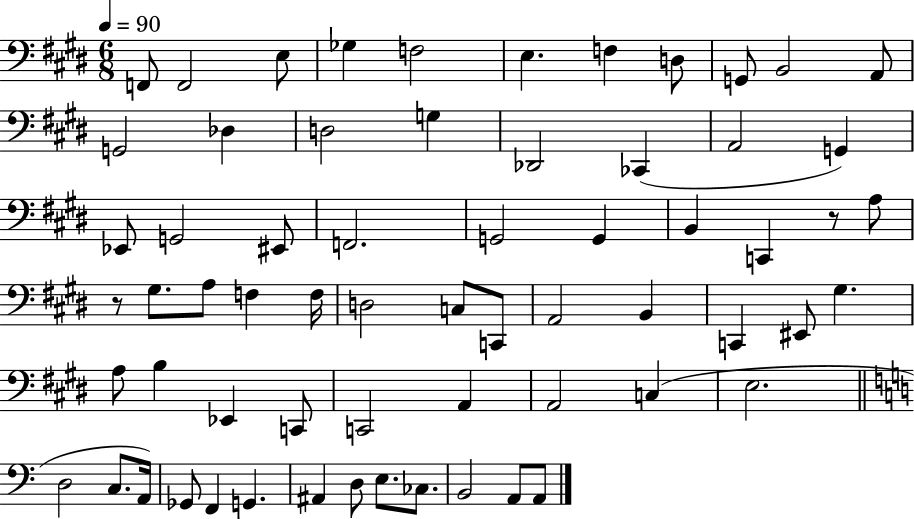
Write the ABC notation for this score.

X:1
T:
M:6/8
L:1/8
Q:1/4=90
K:E clef=bass
=F,, =F,,4 E, | _G,2 =F,4 | E,3 =F,2 =D, | =G,, B,,4 A,, |
=G,,4 _D,2 | =D,4 =G,2 | _D,,4 (_C,,2 | A,,4 =G,,2) |
_E,, =G,,4 ^E,, | =F,,6 | =G,,4 =G,,2 | B,,2 =C,,2 z A, |
z G,3/2 A, =F,2 =F,/2 | =D,4 =C, =C,, | A,,4 B,,2 | =C,,2 ^E,, G,3 |
A, B,2 _E,,2 =C,, | =C,,4 A,,2 | A,,4 (=C,2 | E,6 ||
K:Am clef=bass
D,4 C,3/2 A,,/2) | _G,, F,,2 =G,,3 | ^A,,2 D, E,3/2 _C,3/2 | B,,4 A,, A,, |]